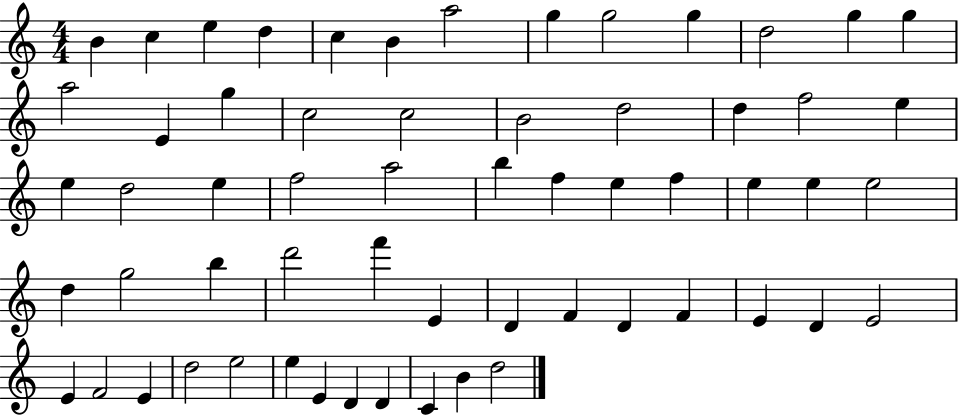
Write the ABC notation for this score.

X:1
T:
M:4/4
L:1/8
K:C
B2 c2 e2 d2 | c2 B2 a4 | g2 g4 g2 | d4 g2 g2 |
a4 E2 g2 | c4 c4 | B4 d4 | d2 f4 e2 |
e2 d4 e2 | f4 a4 | b2 f2 e2 f2 | e2 e2 e4 |
d2 g4 b2 | d'4 f'2 E2 | D2 F2 D2 F2 | E2 D2 E4 |
E2 F4 E2 | d4 e4 | e2 E2 D2 D2 | C2 B2 d4 |]